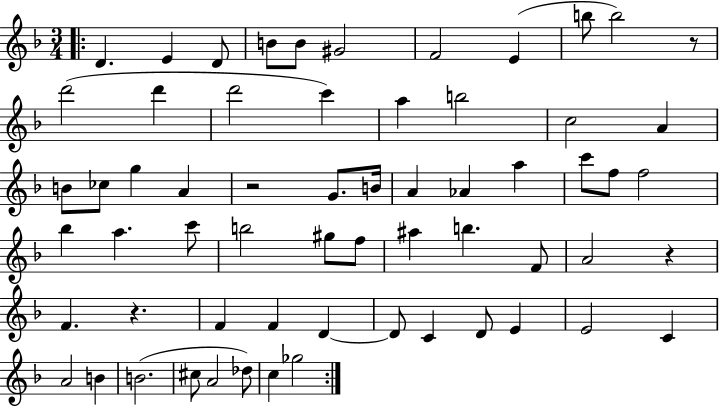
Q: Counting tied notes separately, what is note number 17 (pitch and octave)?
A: C5